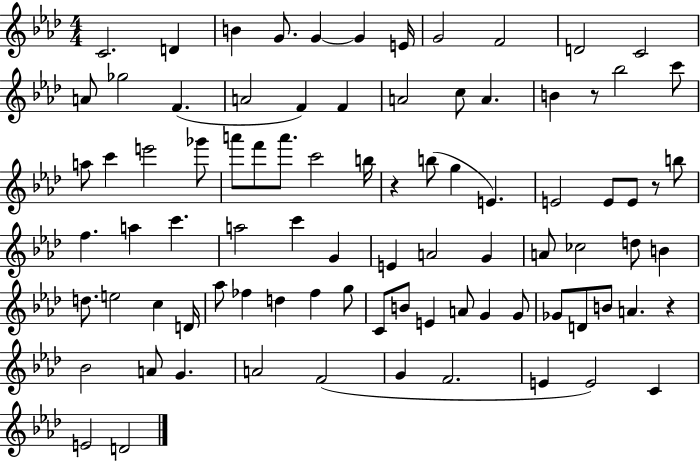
{
  \clef treble
  \numericTimeSignature
  \time 4/4
  \key aes \major
  c'2. d'4 | b'4 g'8. g'4~ g'4 e'16 | g'2 f'2 | d'2 c'2 | \break a'8 ges''2 f'4.( | a'2 f'4) f'4 | a'2 c''8 a'4. | b'4 r8 bes''2 c'''8 | \break a''8 c'''4 e'''2 ges'''8 | a'''8 f'''8 a'''8. c'''2 b''16 | r4 b''8( g''4 e'4.) | e'2 e'8 e'8 r8 b''8 | \break f''4. a''4 c'''4. | a''2 c'''4 g'4 | e'4 a'2 g'4 | a'8 ces''2 d''8 b'4 | \break d''8. e''2 c''4 d'16 | aes''8 fes''4 d''4 fes''4 g''8 | c'8 b'8 e'4 a'8 g'4 g'8 | ges'8 d'8 b'8 a'4. r4 | \break bes'2 a'8 g'4. | a'2 f'2( | g'4 f'2. | e'4 e'2) c'4 | \break e'2 d'2 | \bar "|."
}